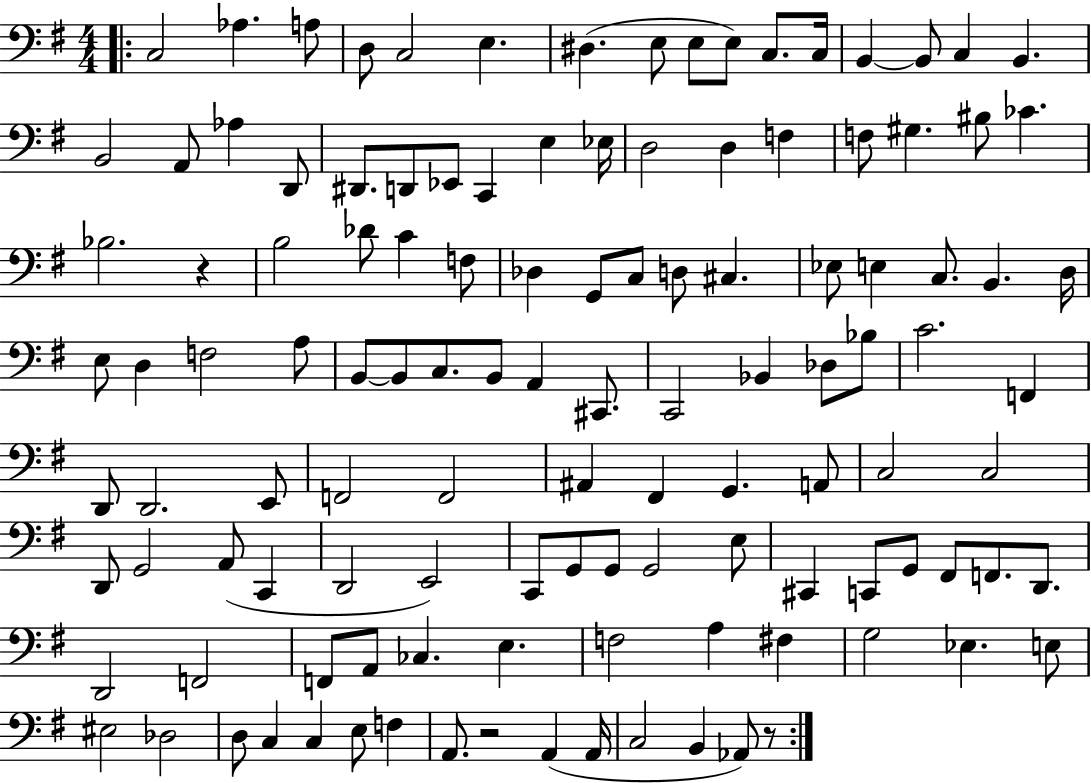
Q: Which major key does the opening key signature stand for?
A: G major